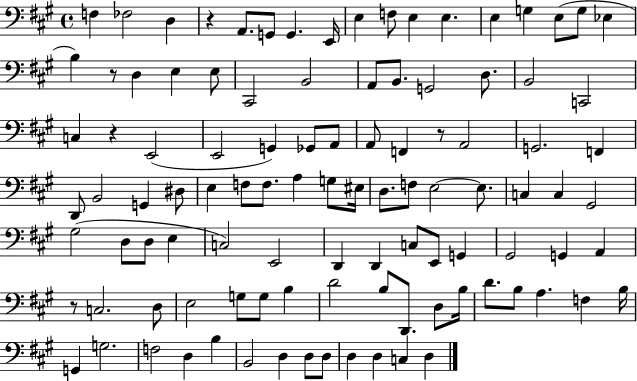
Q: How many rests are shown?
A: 5